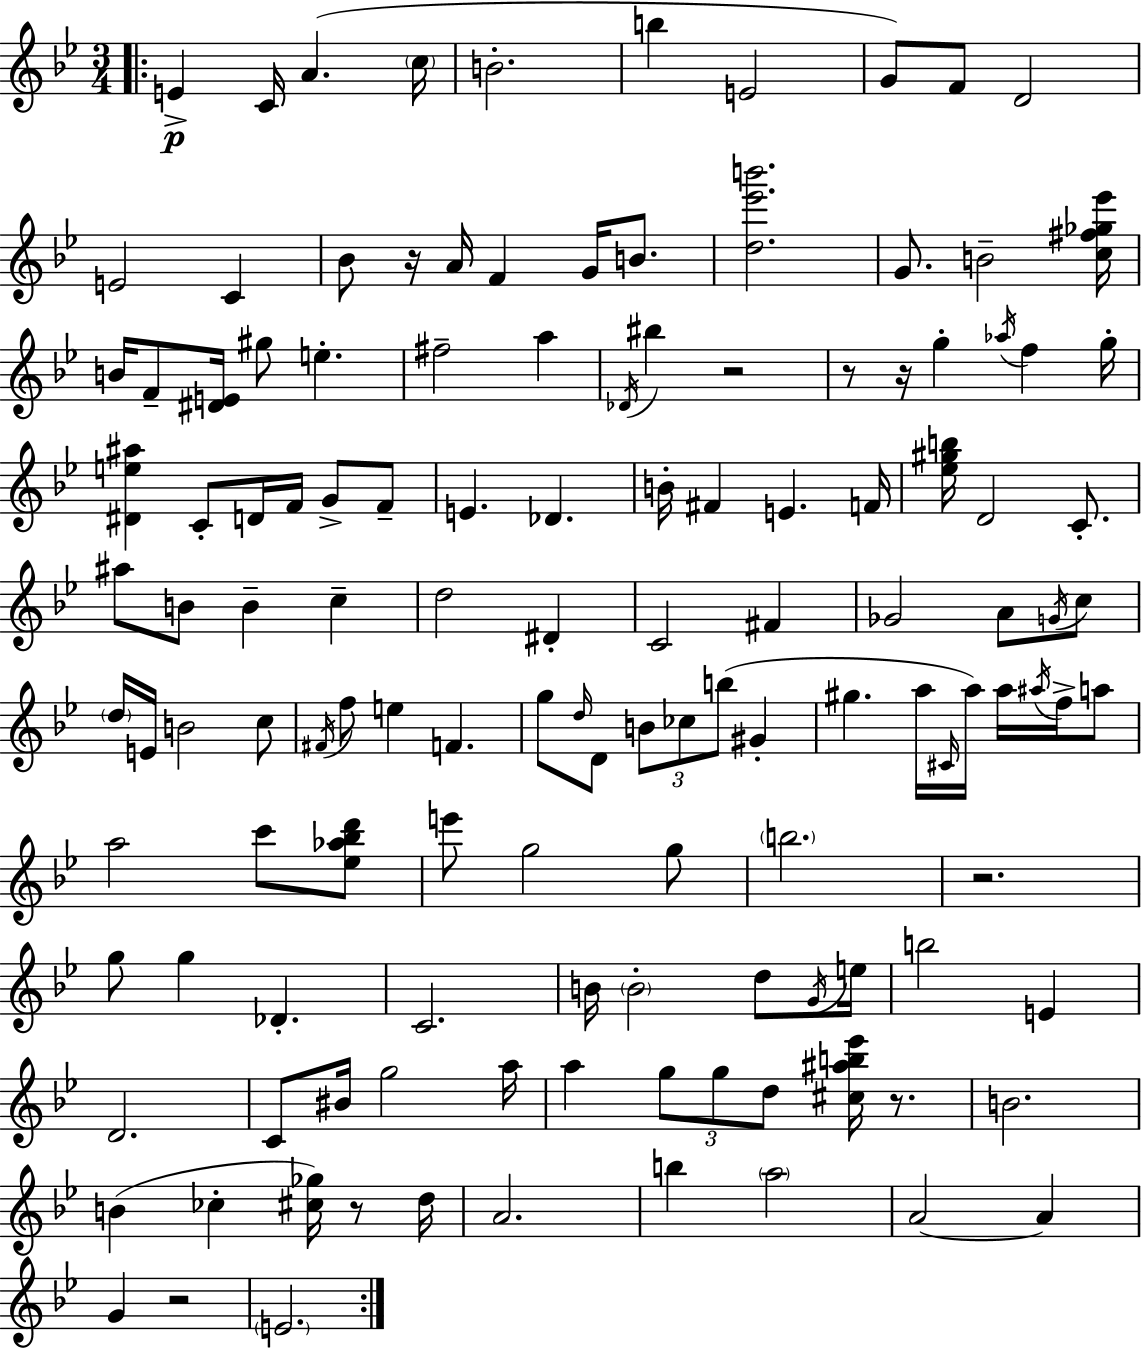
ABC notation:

X:1
T:
M:3/4
L:1/8
K:Bb
|: !p!!accent!=E2 C/2 (A3 c/2 | .=B6 | =b2 =E4 | G) F D4 |
=E4 C2 | B z/2 A/2 F2 G/2 =B3/2 | [de'=b']6 | G3/2 !tenuto!=B4 [c^f_ge']/2 |
=B/2 !tenuto!F [^D=E]/2 ^g .=e3 | !tenuto!^f4 a2 | {/_D/2} ^b2 z4 | z z/2 .g2 {/_a/2} f2 .g/2 |
[^D=e^a]2 .C =D/2 F/2 !accent!G !tenuto!F | =E3 _D3 | .=B/2 ^F2 =E3 =F/2 | [e^g=b]/2 D4 .C3/2 |
^a =B !tenuto!=B2 !tenuto!c2 | d4 .^D2 | C4 ^F2 | _G4 A {/=G/2} c |
d/2 =E/2 =B4 c | {/^F/2} =f =e2 =F3 | g {d/2} D (3=B _c (=b .^G2 | ^g3 a/2 {^C/2} a/2) a/2 {/^a/2} !accent!f/2 =a |
a4 c' [e_abd'] | =e' g4 g | =b6 | z6 |
g g2 ._D3 | C6 | =B/2 .=B4 d {/G/2} =e/2 | =b4 =E2 |
D6 | C ^B/2 g4 a/2 | a2 (3g g d [^c^a=be']/2 z3/2 | =B6 |
(=B2 ._c2 [^c_g]/2) z d/2 | A6 | =b2 a4 | A4- A2 |
G2 z4 | =E6 :|